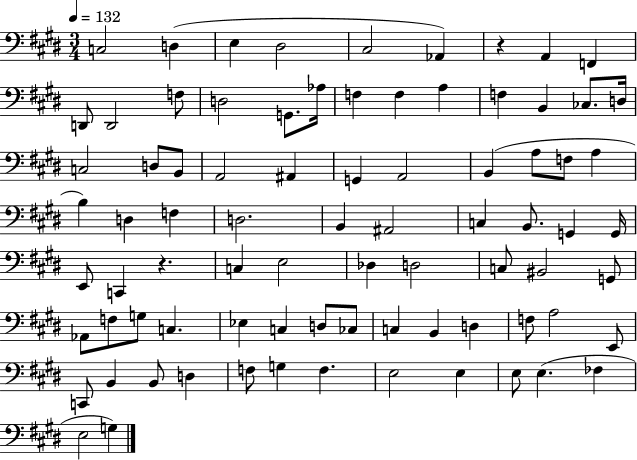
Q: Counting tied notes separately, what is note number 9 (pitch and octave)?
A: D2